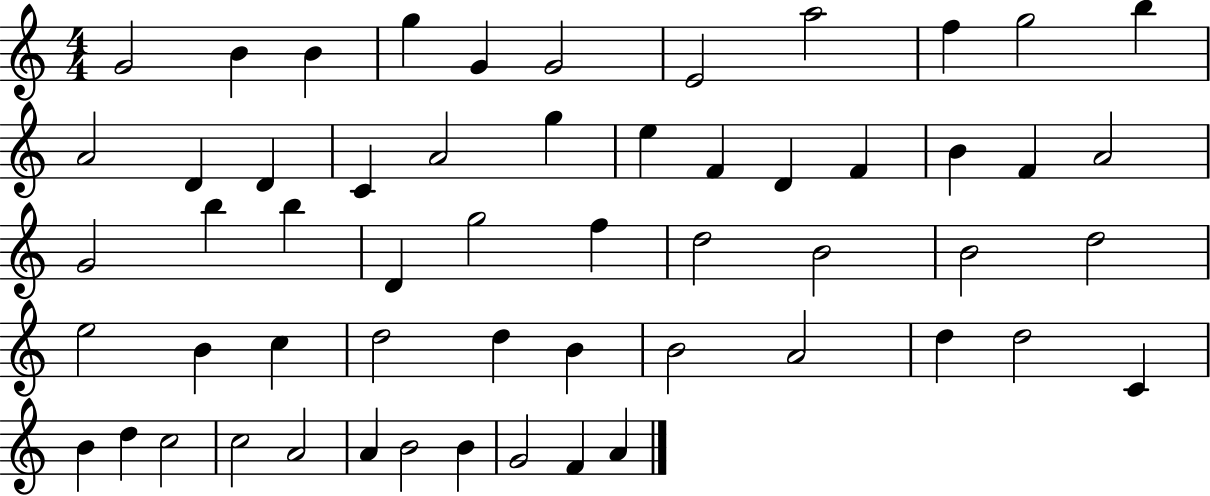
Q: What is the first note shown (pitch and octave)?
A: G4